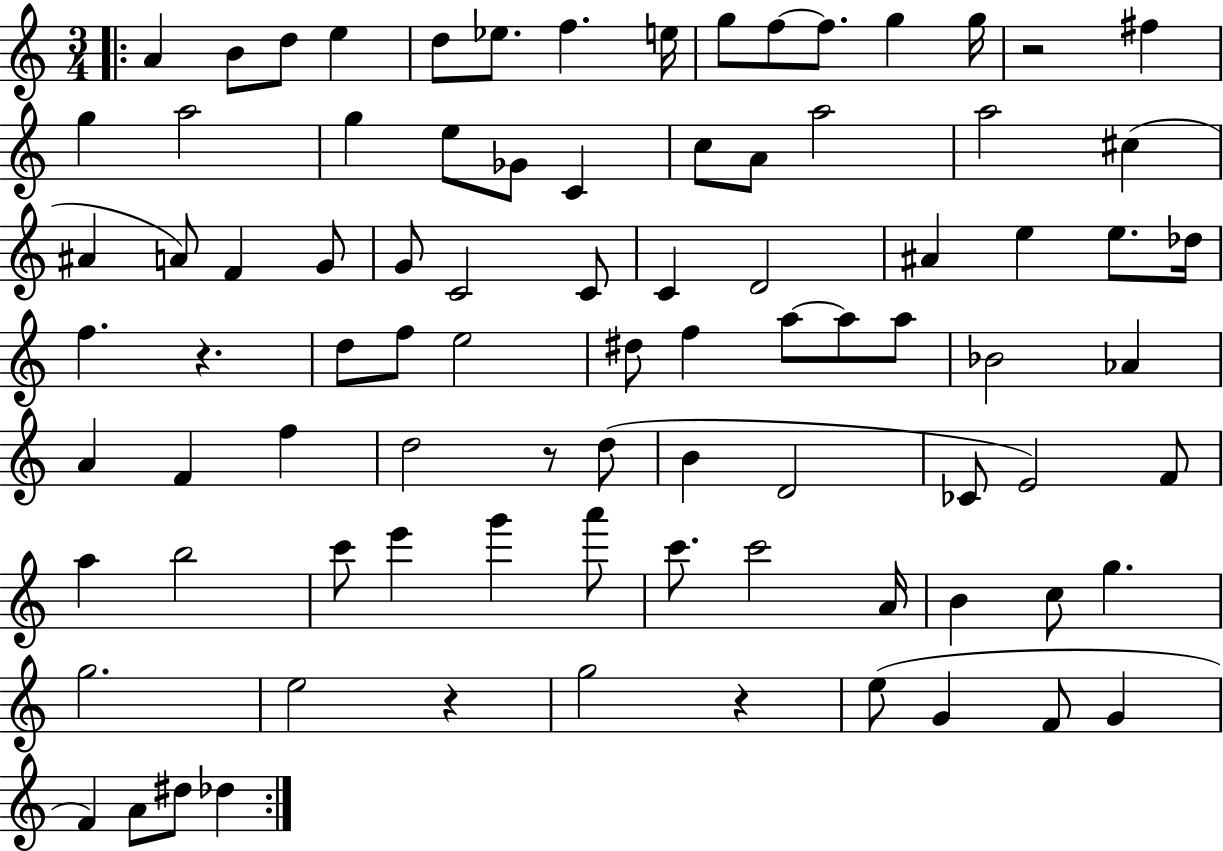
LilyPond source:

{
  \clef treble
  \numericTimeSignature
  \time 3/4
  \key c \major
  \repeat volta 2 { \bar ".|:" a'4 b'8 d''8 e''4 | d''8 ees''8. f''4. e''16 | g''8 f''8~ f''8. g''4 g''16 | r2 fis''4 | \break g''4 a''2 | g''4 e''8 ges'8 c'4 | c''8 a'8 a''2 | a''2 cis''4( | \break ais'4 a'8) f'4 g'8 | g'8 c'2 c'8 | c'4 d'2 | ais'4 e''4 e''8. des''16 | \break f''4. r4. | d''8 f''8 e''2 | dis''8 f''4 a''8~ a''8 a''8 | bes'2 aes'4 | \break a'4 f'4 f''4 | d''2 r8 d''8( | b'4 d'2 | ces'8 e'2) f'8 | \break a''4 b''2 | c'''8 e'''4 g'''4 a'''8 | c'''8. c'''2 a'16 | b'4 c''8 g''4. | \break g''2. | e''2 r4 | g''2 r4 | e''8( g'4 f'8 g'4 | \break f'4) a'8 dis''8 des''4 | }
}